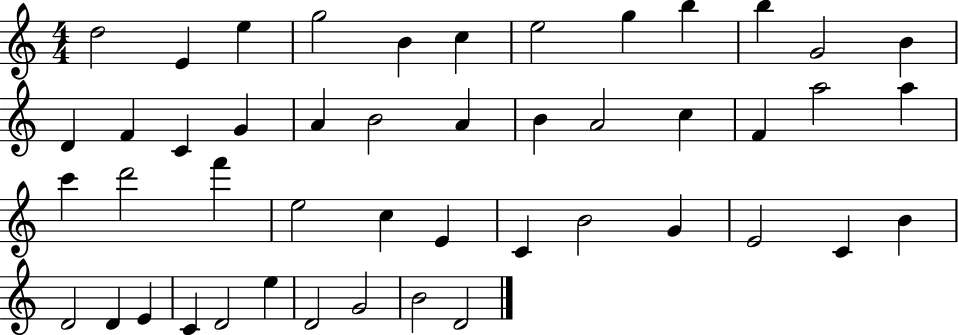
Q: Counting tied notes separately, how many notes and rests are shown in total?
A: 47